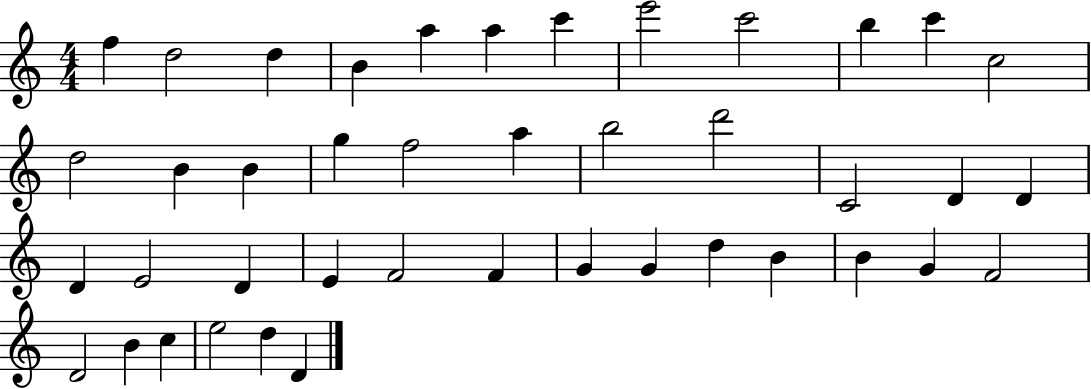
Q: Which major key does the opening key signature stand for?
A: C major